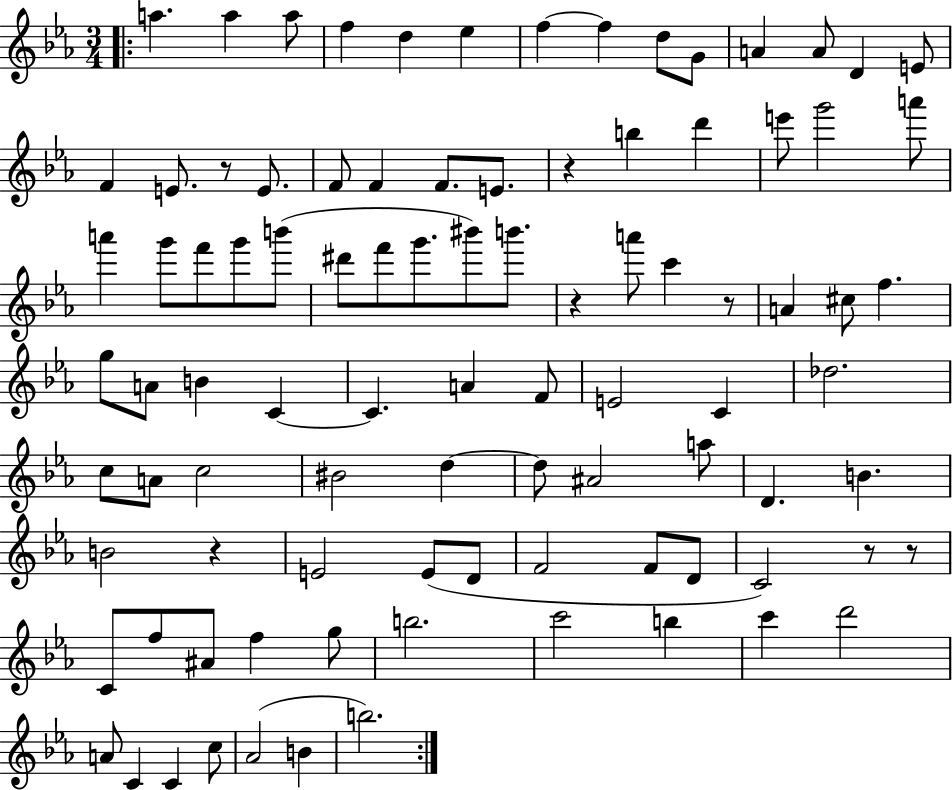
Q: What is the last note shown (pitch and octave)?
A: B5